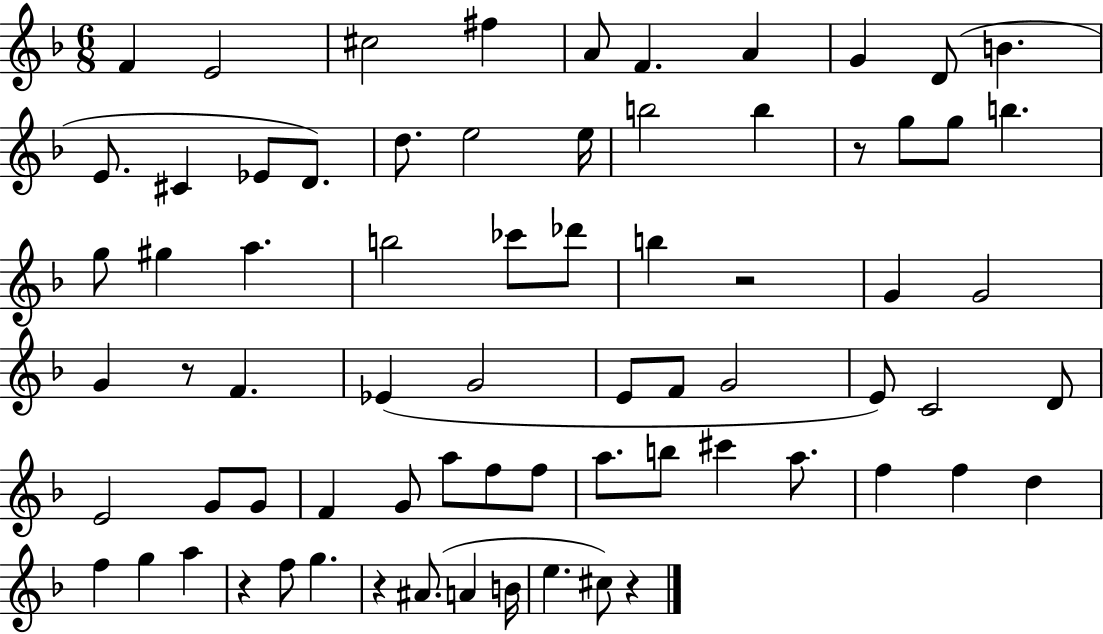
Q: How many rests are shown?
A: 6